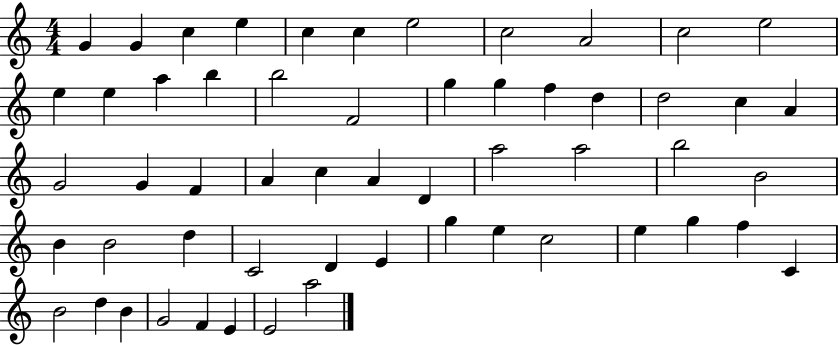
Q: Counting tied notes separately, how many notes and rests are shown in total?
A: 56